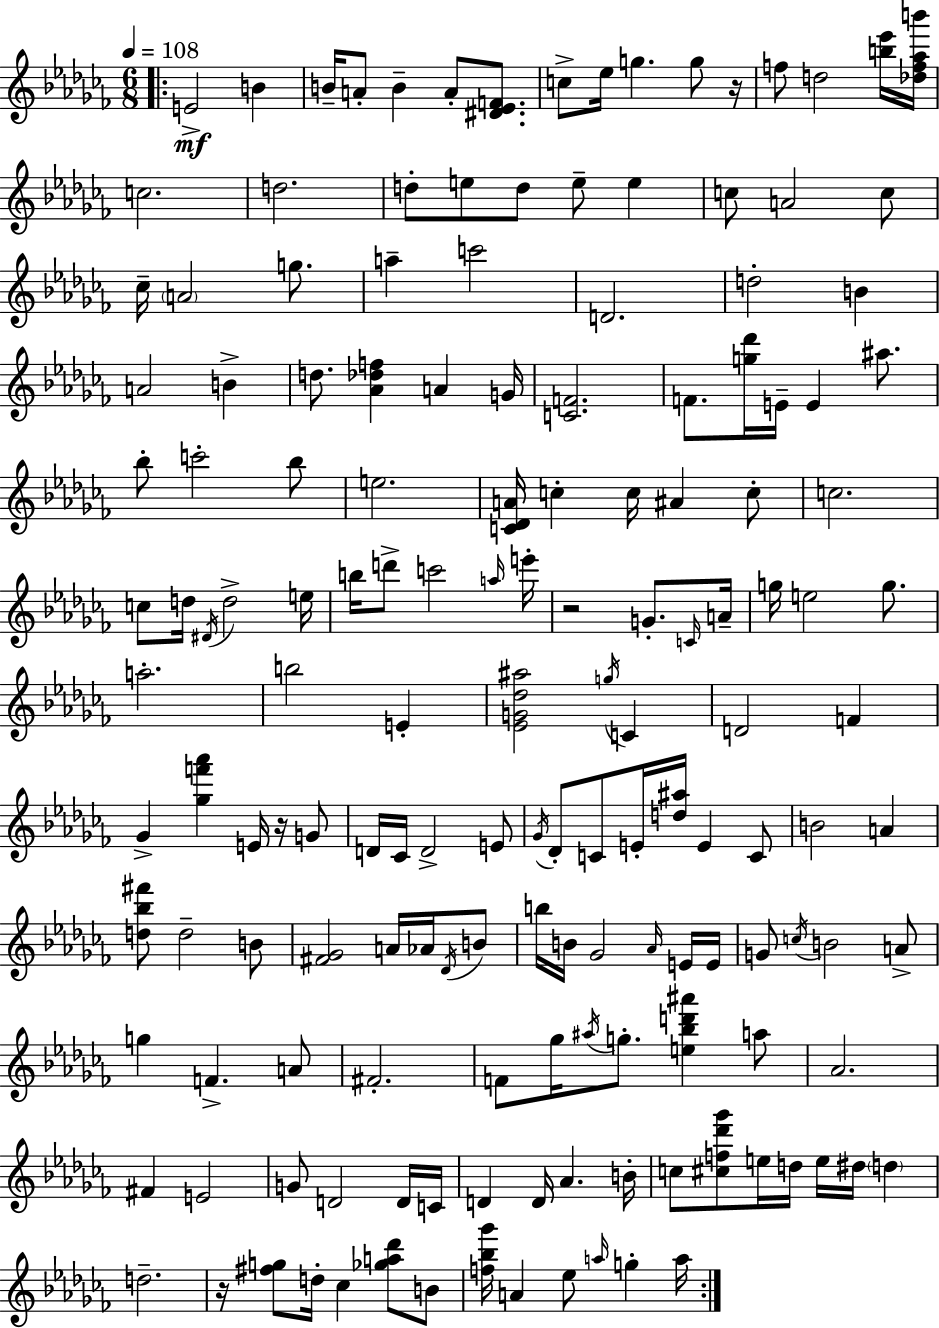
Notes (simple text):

E4/h B4/q B4/s A4/e B4/q A4/e [D#4,Eb4,F4]/e. C5/e Eb5/s G5/q. G5/e R/s F5/e D5/h [B5,Eb6]/s [Db5,F5,Ab5,B6]/s C5/h. D5/h. D5/e E5/e D5/e E5/e E5/q C5/e A4/h C5/e Cb5/s A4/h G5/e. A5/q C6/h D4/h. D5/h B4/q A4/h B4/q D5/e. [Ab4,Db5,F5]/q A4/q G4/s [C4,F4]/h. F4/e. [G5,Db6]/s E4/s E4/q A#5/e. Bb5/e C6/h Bb5/e E5/h. [C4,Db4,A4]/s C5/q C5/s A#4/q C5/e C5/h. C5/e D5/s {D#4/s} D5/h E5/s B5/s D6/e C6/h {A5/s} E6/s R/h G4/e. {C4/s} A4/s G5/s E5/h G5/e. A5/h. B5/h E4/q [Eb4,G4,Db5,A#5]/h {G5/s} C4/q D4/h F4/q Gb4/q [Gb5,F6,Ab6]/q E4/s R/s G4/e D4/s Cb4/s D4/h E4/e {Gb4/s} Db4/e C4/e E4/s [D5,A#5]/s E4/q C4/e B4/h A4/q [D5,Bb5,F#6]/e D5/h B4/e [F#4,Gb4]/h A4/s Ab4/s {Db4/s} B4/e B5/s B4/s Gb4/h {Ab4/s} E4/s E4/s G4/e {C5/s} B4/h A4/e G5/q F4/q. A4/e F#4/h. F4/e Gb5/s {A#5/s} G5/e. [E5,Bb5,D6,A#6]/q A5/e Ab4/h. F#4/q E4/h G4/e D4/h D4/s C4/s D4/q D4/s Ab4/q. B4/s C5/e [C#5,F5,Db6,Gb6]/e E5/s D5/s E5/s D#5/s D5/q D5/h. R/s [F#5,G5]/e D5/s Cb5/q [Gb5,A5,Db6]/e B4/e [F5,Bb5,Gb6]/s A4/q Eb5/e {A5/s} G5/q A5/s